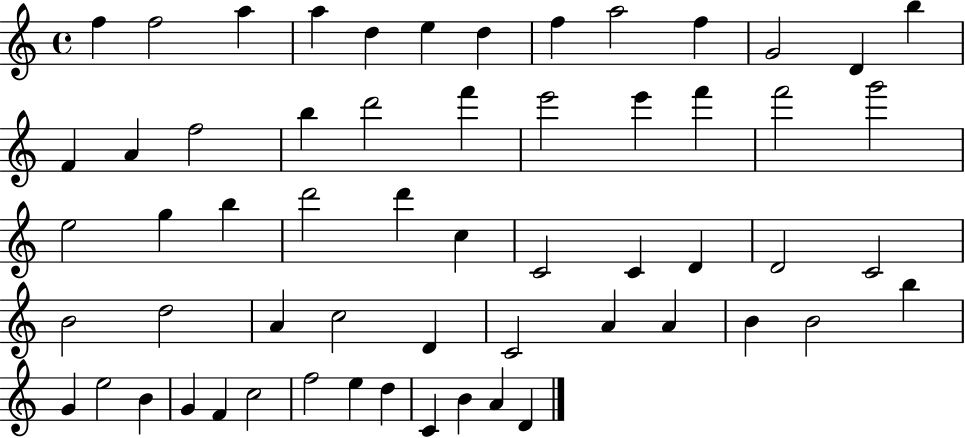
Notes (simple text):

F5/q F5/h A5/q A5/q D5/q E5/q D5/q F5/q A5/h F5/q G4/h D4/q B5/q F4/q A4/q F5/h B5/q D6/h F6/q E6/h E6/q F6/q F6/h G6/h E5/h G5/q B5/q D6/h D6/q C5/q C4/h C4/q D4/q D4/h C4/h B4/h D5/h A4/q C5/h D4/q C4/h A4/q A4/q B4/q B4/h B5/q G4/q E5/h B4/q G4/q F4/q C5/h F5/h E5/q D5/q C4/q B4/q A4/q D4/q